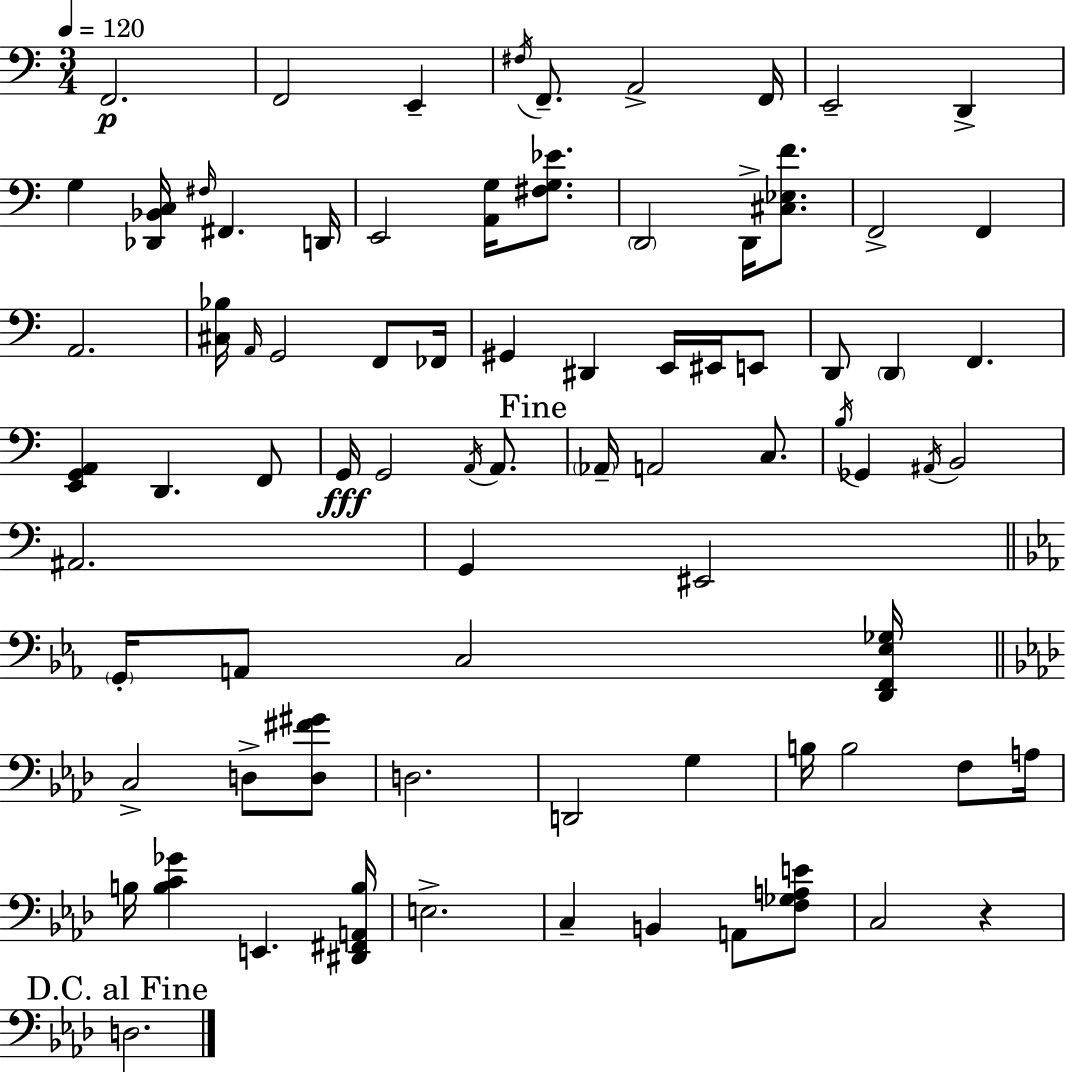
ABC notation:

X:1
T:
M:3/4
L:1/8
Q:1/4=120
K:Am clef=bass
!p!F,,6 | F,,4 !tenuto!E,,2 | {/^F,/2} !tenuto!=F,,3/2 !accent!A,,4 =F,,/2 | !tenuto!E,,4 !accent!D,,2 |
G,2 [_D,,_B,,C,]/2 {^F,/2} ^F,,3 =D,,/2 | E,,4 [A,,G,]/2 [^F,G,_E]3/2 | D,,4 !accent!D,,/2 [^C,_E,F]3/2 | !accent!F,,4 F,,2 |
A,,6 | [^C,_B,]/2 {A,,/2} G,,4 F,, _F,,/2 | ^G,,2 ^D,,2 E,,/2 ^E,,/2 =E,, | D,, D,,2 F,,3 |
[E,,G,,A,,]2 D,,3 F,, | !fff!G,,/2 G,,4 {/A,,/2} A,,3/2 "^Fine"| !tenuto!_A,,/2 =A,,4 C,3/2 | {/B,/2} _G,,2 {/^A,,/2} B,,4 |
^A,,6 | G,,2 ^E,,4 ||
K:Eb clef=bass
.G,,/2 =A,, C,4 [D,,F,,E,_G,]/2 ||
K:Fm clef=bass
!accent!C,4 !accent!=D, [=D,^F^G] | =D,6 | =D,,4 G,2 | =B,/2 =B,4 F, =A,/2 |
=B,/2 [=B,C_G]2 =E,,3 [^D,,^F,,=A,,=B,]/2 | !accent!=E,6 | !tenuto!C,2 =B,,2 =A,, [F,_G,=A,=E] | C,4 z2 |
=D,6 "^D.C. al Fine"|]